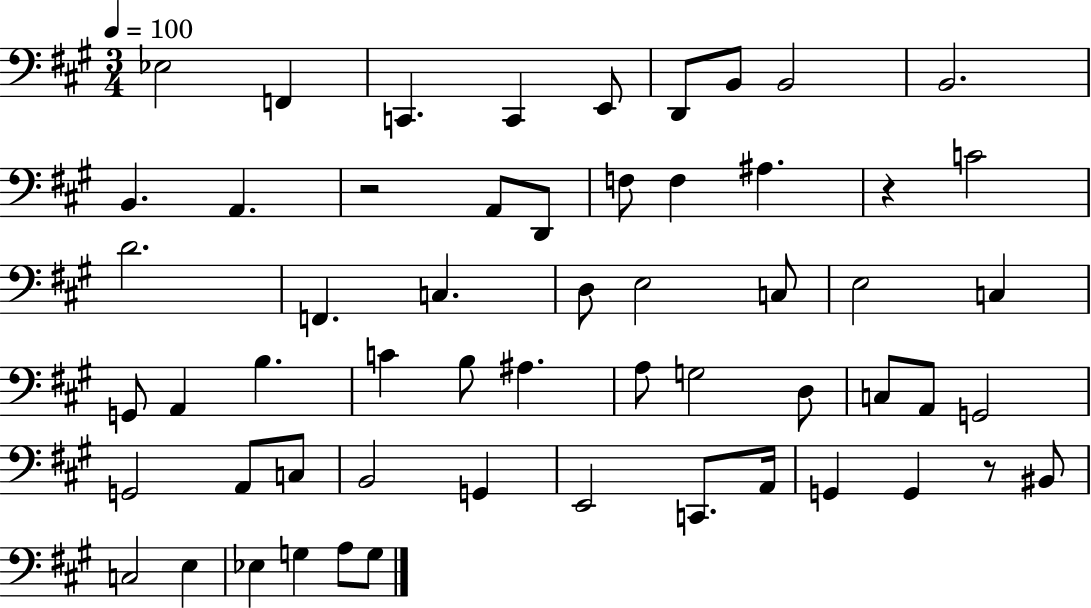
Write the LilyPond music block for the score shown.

{
  \clef bass
  \numericTimeSignature
  \time 3/4
  \key a \major
  \tempo 4 = 100
  ees2 f,4 | c,4. c,4 e,8 | d,8 b,8 b,2 | b,2. | \break b,4. a,4. | r2 a,8 d,8 | f8 f4 ais4. | r4 c'2 | \break d'2. | f,4. c4. | d8 e2 c8 | e2 c4 | \break g,8 a,4 b4. | c'4 b8 ais4. | a8 g2 d8 | c8 a,8 g,2 | \break g,2 a,8 c8 | b,2 g,4 | e,2 c,8. a,16 | g,4 g,4 r8 bis,8 | \break c2 e4 | ees4 g4 a8 g8 | \bar "|."
}